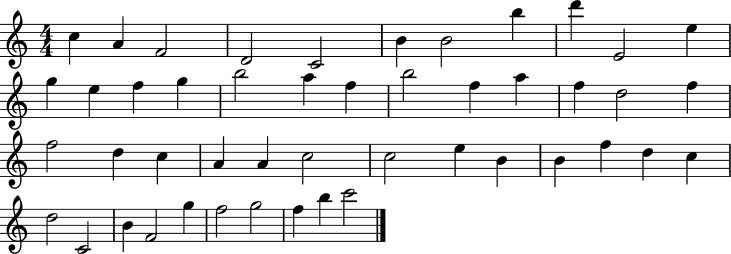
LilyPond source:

{
  \clef treble
  \numericTimeSignature
  \time 4/4
  \key c \major
  c''4 a'4 f'2 | d'2 c'2 | b'4 b'2 b''4 | d'''4 e'2 e''4 | \break g''4 e''4 f''4 g''4 | b''2 a''4 f''4 | b''2 f''4 a''4 | f''4 d''2 f''4 | \break f''2 d''4 c''4 | a'4 a'4 c''2 | c''2 e''4 b'4 | b'4 f''4 d''4 c''4 | \break d''2 c'2 | b'4 f'2 g''4 | f''2 g''2 | f''4 b''4 c'''2 | \break \bar "|."
}